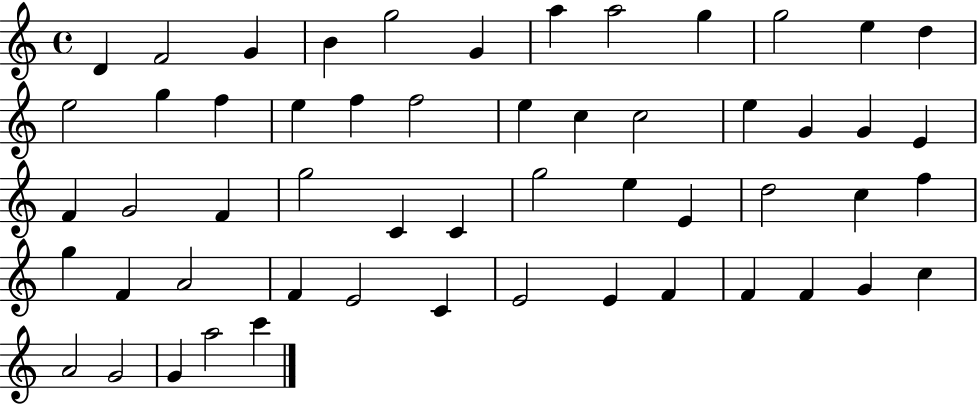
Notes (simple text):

D4/q F4/h G4/q B4/q G5/h G4/q A5/q A5/h G5/q G5/h E5/q D5/q E5/h G5/q F5/q E5/q F5/q F5/h E5/q C5/q C5/h E5/q G4/q G4/q E4/q F4/q G4/h F4/q G5/h C4/q C4/q G5/h E5/q E4/q D5/h C5/q F5/q G5/q F4/q A4/h F4/q E4/h C4/q E4/h E4/q F4/q F4/q F4/q G4/q C5/q A4/h G4/h G4/q A5/h C6/q